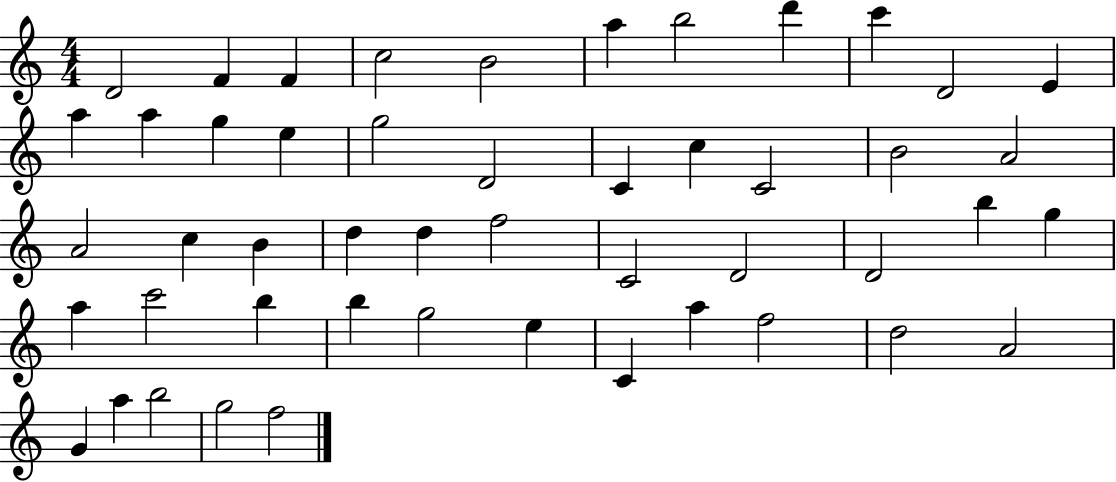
X:1
T:
M:4/4
L:1/8
K:C
D4 F2 F2 | c4 B4 | a2 b4 d'2 | c'2 D4 E2 |
a2 a2 g2 e2 | g4 D4 | C2 c2 C4 | B4 A4 |
A4 c2 B2 | d2 d2 f4 | C4 D4 | D4 b2 g2 |
a2 c'4 b2 | b2 g4 e2 | C2 a2 f4 | d4 A4 |
G2 a2 b4 | g4 f4 |]